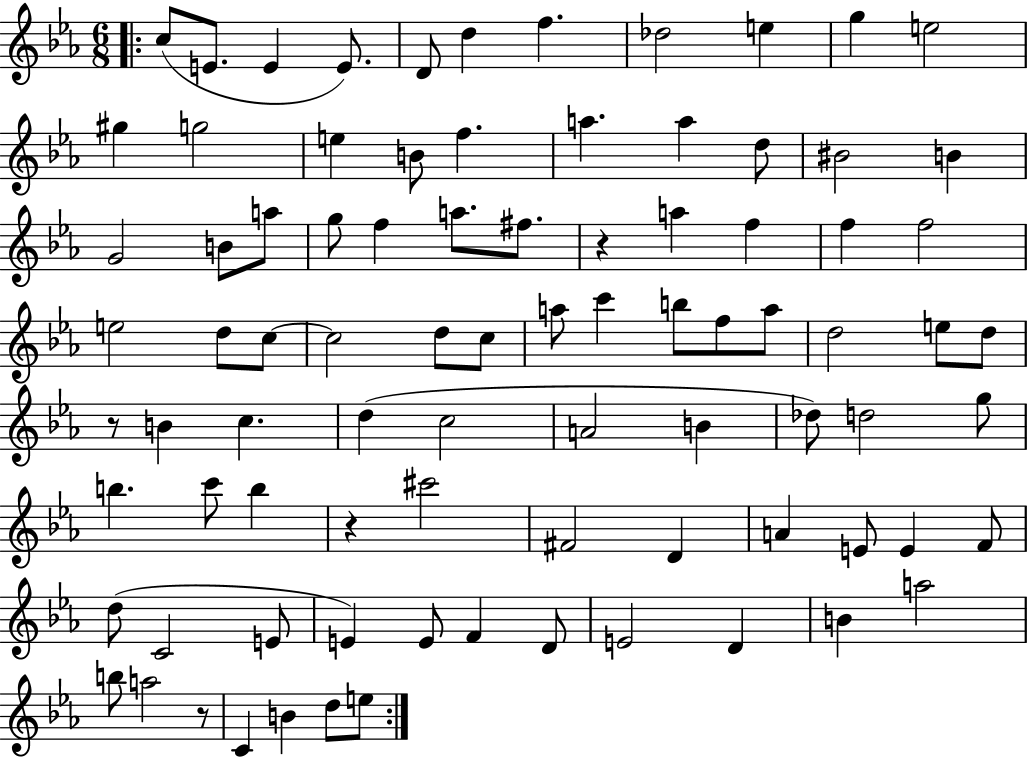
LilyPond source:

{
  \clef treble
  \numericTimeSignature
  \time 6/8
  \key ees \major
  \repeat volta 2 { \bar ".|:" c''8( e'8. e'4 e'8.) | d'8 d''4 f''4. | des''2 e''4 | g''4 e''2 | \break gis''4 g''2 | e''4 b'8 f''4. | a''4. a''4 d''8 | bis'2 b'4 | \break g'2 b'8 a''8 | g''8 f''4 a''8. fis''8. | r4 a''4 f''4 | f''4 f''2 | \break e''2 d''8 c''8~ | c''2 d''8 c''8 | a''8 c'''4 b''8 f''8 a''8 | d''2 e''8 d''8 | \break r8 b'4 c''4. | d''4( c''2 | a'2 b'4 | des''8) d''2 g''8 | \break b''4. c'''8 b''4 | r4 cis'''2 | fis'2 d'4 | a'4 e'8 e'4 f'8 | \break d''8( c'2 e'8 | e'4) e'8 f'4 d'8 | e'2 d'4 | b'4 a''2 | \break b''8 a''2 r8 | c'4 b'4 d''8 e''8 | }
}